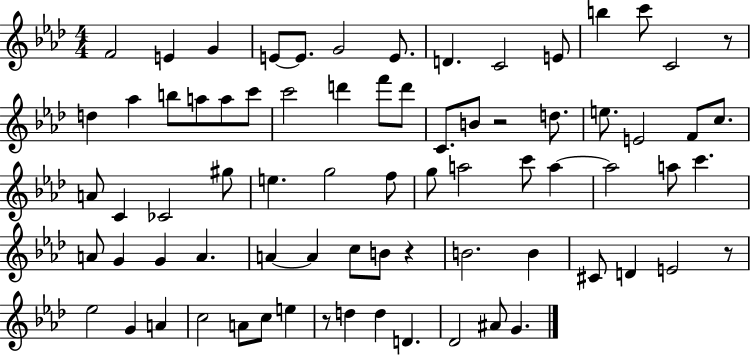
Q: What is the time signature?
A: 4/4